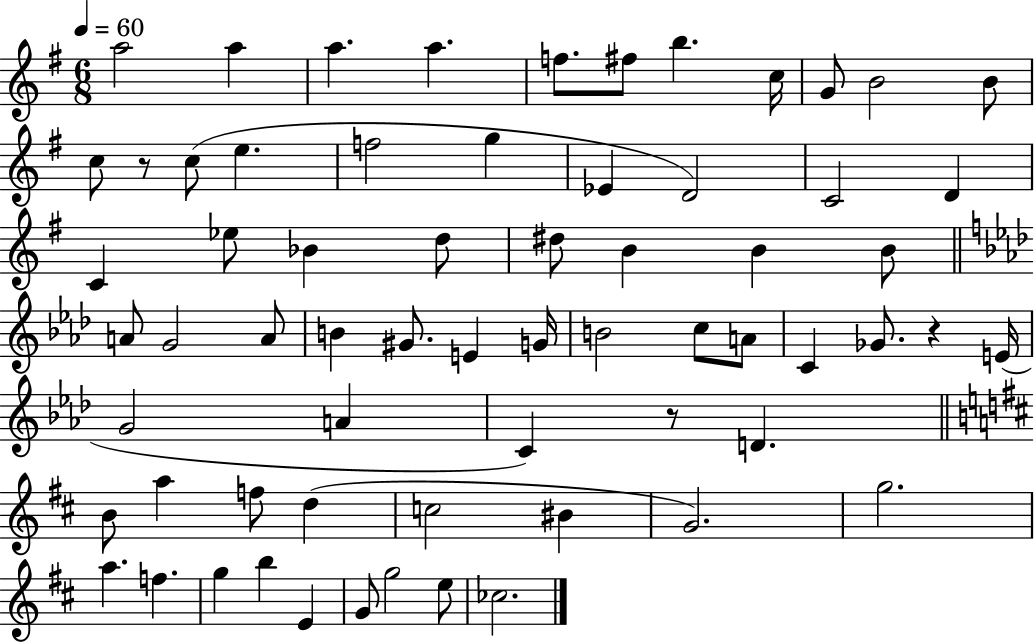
{
  \clef treble
  \numericTimeSignature
  \time 6/8
  \key g \major
  \tempo 4 = 60
  a''2 a''4 | a''4. a''4. | f''8. fis''8 b''4. c''16 | g'8 b'2 b'8 | \break c''8 r8 c''8( e''4. | f''2 g''4 | ees'4 d'2) | c'2 d'4 | \break c'4 ees''8 bes'4 d''8 | dis''8 b'4 b'4 b'8 | \bar "||" \break \key f \minor a'8 g'2 a'8 | b'4 gis'8. e'4 g'16 | b'2 c''8 a'8 | c'4 ges'8. r4 e'16( | \break g'2 a'4 | c'4) r8 d'4. | \bar "||" \break \key d \major b'8 a''4 f''8 d''4( | c''2 bis'4 | g'2.) | g''2. | \break a''4. f''4. | g''4 b''4 e'4 | g'8 g''2 e''8 | ces''2. | \break \bar "|."
}